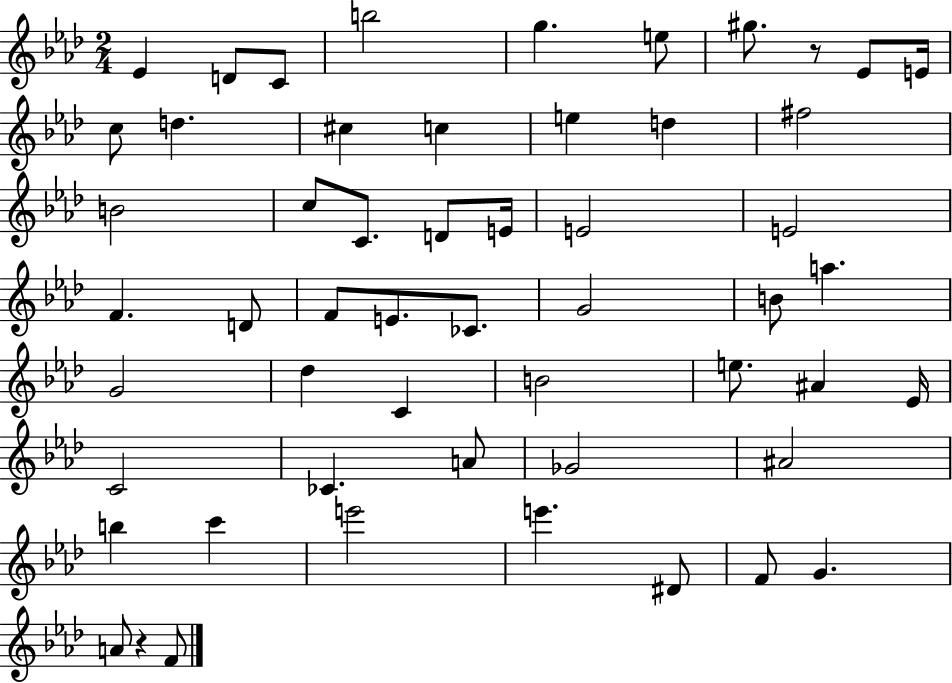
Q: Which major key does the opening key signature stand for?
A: Ab major